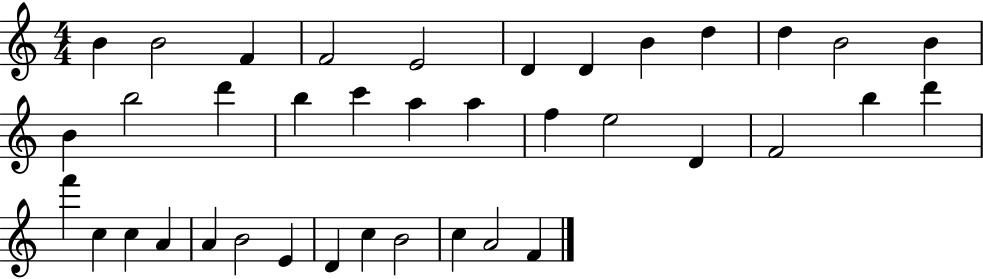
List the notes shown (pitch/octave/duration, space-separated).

B4/q B4/h F4/q F4/h E4/h D4/q D4/q B4/q D5/q D5/q B4/h B4/q B4/q B5/h D6/q B5/q C6/q A5/q A5/q F5/q E5/h D4/q F4/h B5/q D6/q F6/q C5/q C5/q A4/q A4/q B4/h E4/q D4/q C5/q B4/h C5/q A4/h F4/q